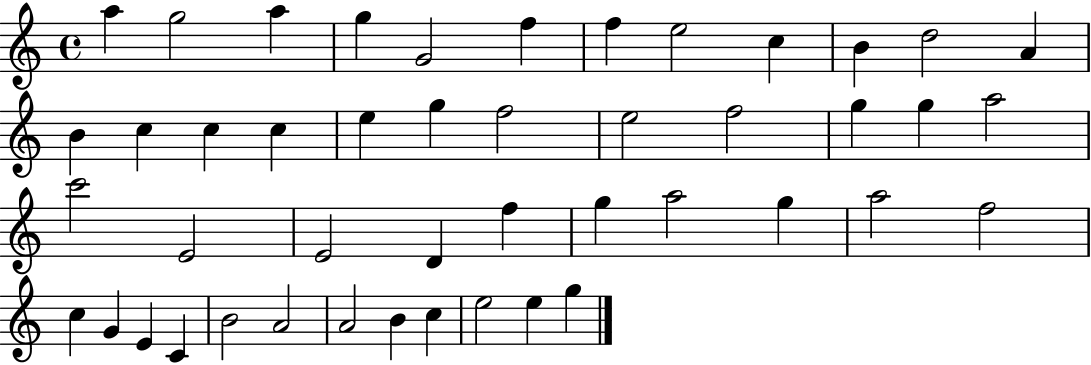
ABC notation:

X:1
T:
M:C
L:1/8
K:C
a2 g4 a2 | g2 G4 f2 | f2 e4 c2 | B2 d4 A2 |
B2 c2 c2 c2 | e2 g2 f4 | e4 f4 | g2 g2 a4 |
c'4 E4 | E4 D2 f2 | g2 a4 g2 | a4 f4 |
c2 G2 E2 C2 | B4 A4 | A4 B2 c2 | e4 e2 g2 |]